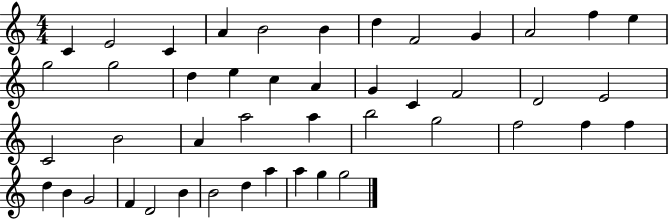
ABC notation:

X:1
T:
M:4/4
L:1/8
K:C
C2 E4 C2 | A2 B4 B2 | d2 F4 G2 | A4 f2 e2 |
g4 g4 | d2 e2 c2 A2 | G2 C2 F4 | D4 E4 |
C4 B4 | A2 a4 a2 | b4 g4 | f4 f2 f2 |
d2 B2 G4 | F2 D4 B2 | B4 d2 a2 | a2 g2 g4 |]